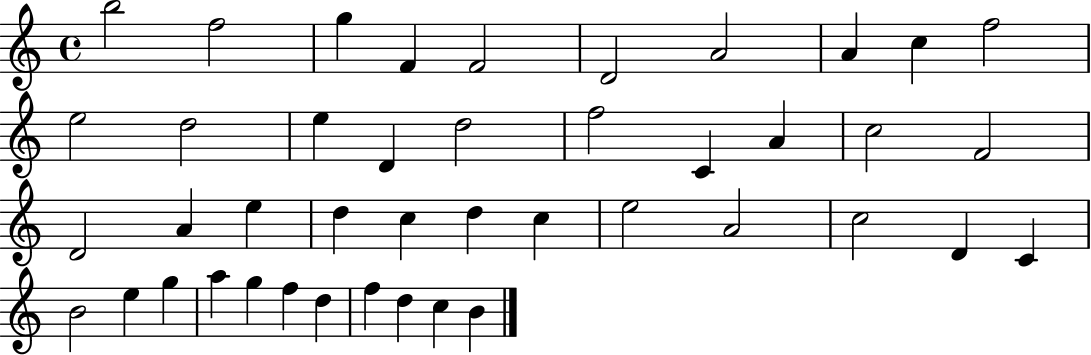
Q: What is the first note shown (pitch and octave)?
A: B5